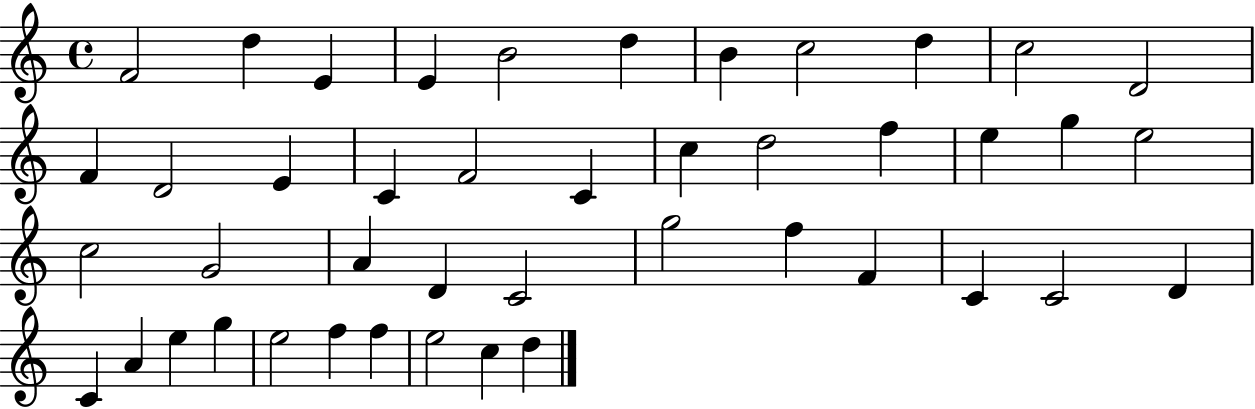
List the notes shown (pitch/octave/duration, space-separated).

F4/h D5/q E4/q E4/q B4/h D5/q B4/q C5/h D5/q C5/h D4/h F4/q D4/h E4/q C4/q F4/h C4/q C5/q D5/h F5/q E5/q G5/q E5/h C5/h G4/h A4/q D4/q C4/h G5/h F5/q F4/q C4/q C4/h D4/q C4/q A4/q E5/q G5/q E5/h F5/q F5/q E5/h C5/q D5/q